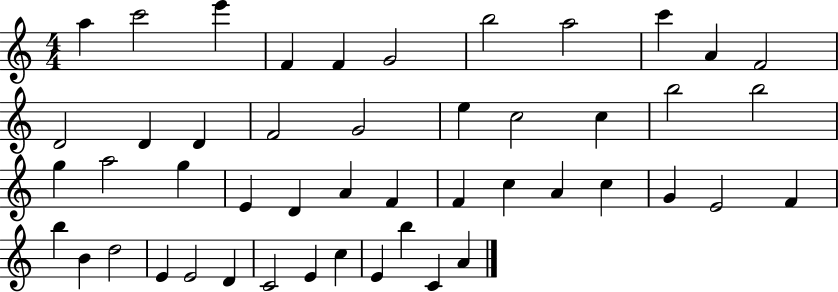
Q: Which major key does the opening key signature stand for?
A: C major